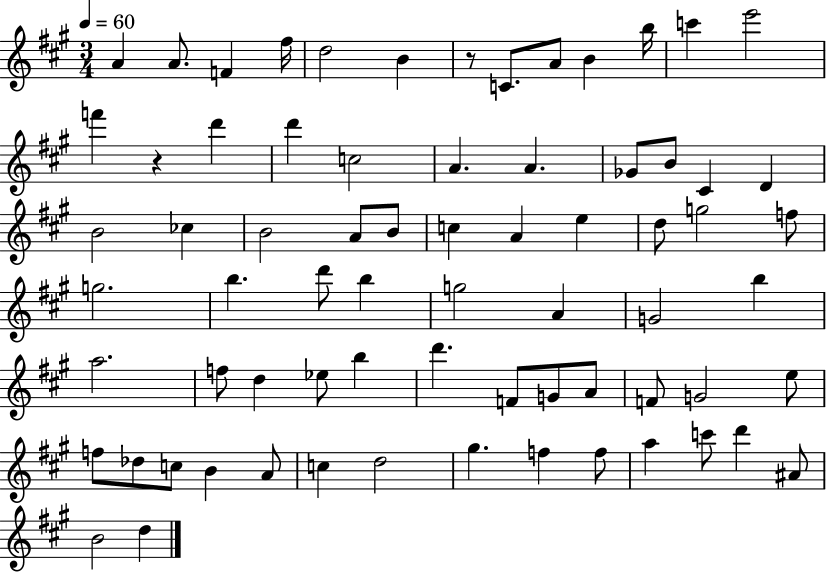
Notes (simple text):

A4/q A4/e. F4/q F#5/s D5/h B4/q R/e C4/e. A4/e B4/q B5/s C6/q E6/h F6/q R/q D6/q D6/q C5/h A4/q. A4/q. Gb4/e B4/e C#4/q D4/q B4/h Cb5/q B4/h A4/e B4/e C5/q A4/q E5/q D5/e G5/h F5/e G5/h. B5/q. D6/e B5/q G5/h A4/q G4/h B5/q A5/h. F5/e D5/q Eb5/e B5/q D6/q. F4/e G4/e A4/e F4/e G4/h E5/e F5/e Db5/e C5/e B4/q A4/e C5/q D5/h G#5/q. F5/q F5/e A5/q C6/e D6/q A#4/e B4/h D5/q